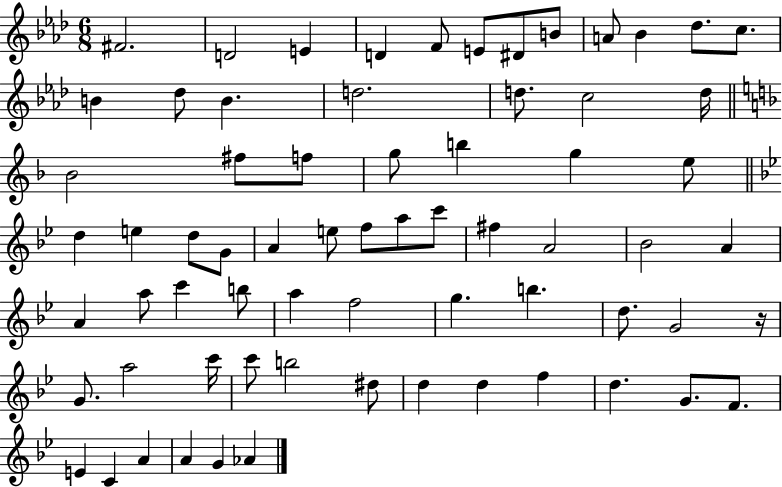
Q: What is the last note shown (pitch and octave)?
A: Ab4